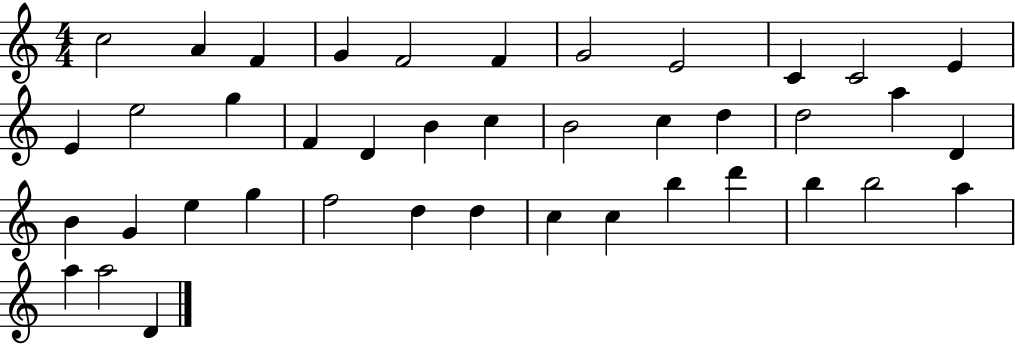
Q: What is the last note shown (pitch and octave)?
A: D4